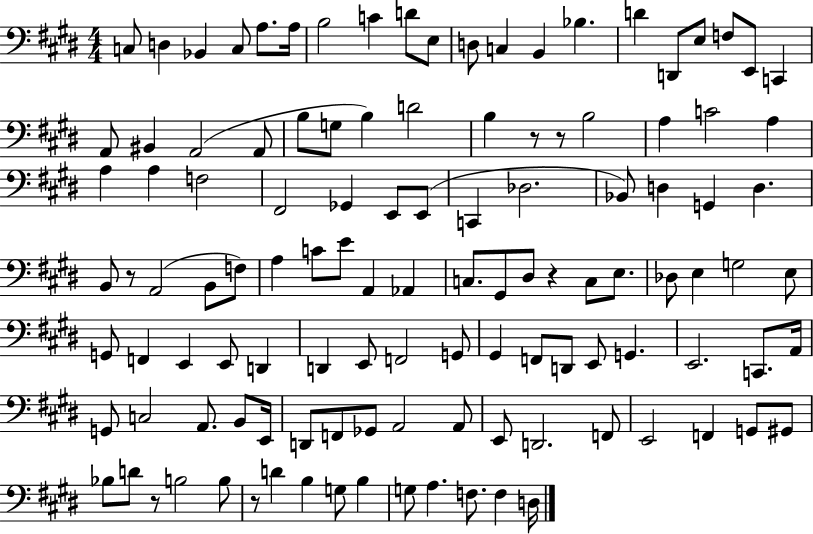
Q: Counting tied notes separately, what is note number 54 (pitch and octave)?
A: A2